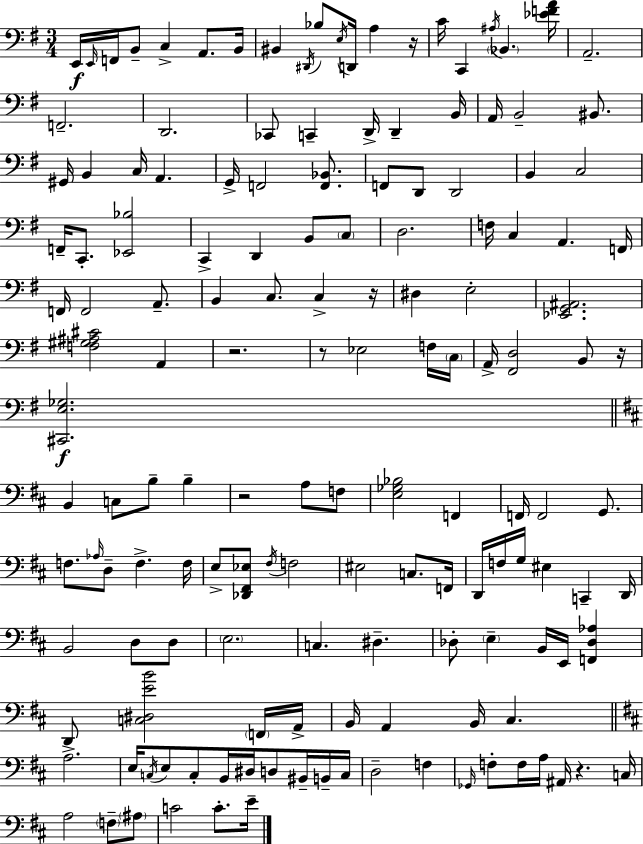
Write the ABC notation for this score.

X:1
T:
M:3/4
L:1/8
K:G clef=bass
!f!E,,/2 {E,,/2} =F,,/2 !tenuto!B,, !accent!C,2 A,,3/2 B,,/2 | ^B,,2 {/^D,,/2} _B, {/E,/2} =D,,/2 A,2 z/2 | C/2 C,,2 {/^A,/2} _B,,3 [_E=F=A]/2 | !tenuto!A,,6 |
!tenuto!=F,,6 | D,,6 | _C,, !tenuto!=C,,2 !accent!D,,/2 !tenuto!D,,2 B,,/2 | A,,/2 !tenuto!B,,4 ^B,,3/2 |
^G,,/2 B,,2 C,/2 A,,3 | !accent!G,,/2 =F,,4 [=F,,_B,,]3/2 | =F,, D,, D,,4 | B,,2 C,4 |
!tenuto!=F,,/2 .C,,3/2 [_E,,_B,]4 | !accent!C,,2 D,,2 B,, C, | D,6 | =F,/2 C,2 A,,3 =F,,/2 |
=F,,/2 =F,,4 !tenuto!A,,3/2 | B,,2 C,3/2 !accent!C,2 z/2 | ^D,2 .E,4 | [_E,,G,,^A,,]6 |
[=F,^G,^A,^C]4 =A,,2 | z6 | z _E,4 =F,/2 C,/2 | !accent!A,,/2 [F,,D,]4 B,, z/2 |
!f![^C,,E,_G,]6 ||
K:D clef=bass
B,,2 =C, !tenuto!B, !tenuto!B,2 | z4 A, =F, | [E,_G,_B,]4 =F,,2 | =F,,/2 =F,,4 G,,3/2 |
=F,3/2 {_A,/2} !tenuto!D, !accent!=F,3 =F,/2 | !accent!E, [_D,,F,,_E,] {/F,/2} =F,4 | ^E,4 =C,3/2 =F,,/2 | D,,/2 =F,/2 G,/2 ^E,2 !tenuto!=C,,2 D,,/2 |
B,,4 D, D, | E,6 | =C,3 !tenuto!^D,3 | ._D, !tenuto!E,2 B,,/2 E,,/2 [=F,,_D,_A,]2 |
D,, [=C,^D,EB]4 =F,,/2 !accent!A,,/2 | B,,/2 A,,2 B,,/2 C,3 ||
K:D clef=bass
!accent!A,6 | E,/2 {/=C,/2} E, .=C, B,,/2 ^D,/2 =D, !tenuto!^B,,/2 !tenuto!=B,,/2 =C,/2 | !tenuto!D,4 =F,2 | {_G,,/2} .=F, =F,/2 A,/2 ^A,,/2 z3 =C,/2 |
A,4 !tenuto!=F, ^A, | =C4 .=C3/2 !tenuto!E/2 |]